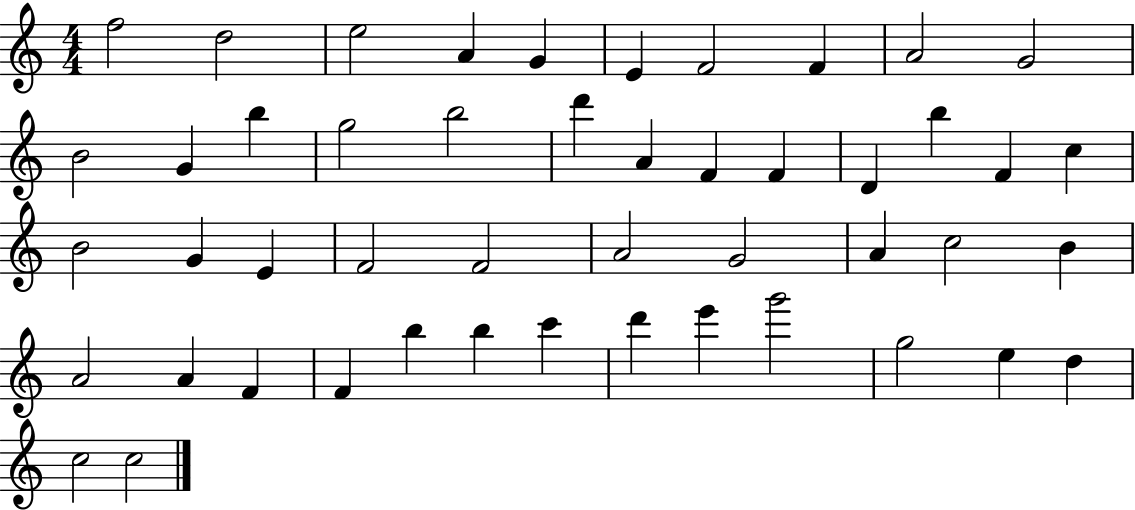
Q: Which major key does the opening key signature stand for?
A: C major